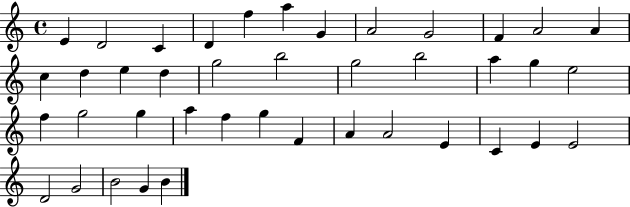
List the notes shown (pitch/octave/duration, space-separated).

E4/q D4/h C4/q D4/q F5/q A5/q G4/q A4/h G4/h F4/q A4/h A4/q C5/q D5/q E5/q D5/q G5/h B5/h G5/h B5/h A5/q G5/q E5/h F5/q G5/h G5/q A5/q F5/q G5/q F4/q A4/q A4/h E4/q C4/q E4/q E4/h D4/h G4/h B4/h G4/q B4/q